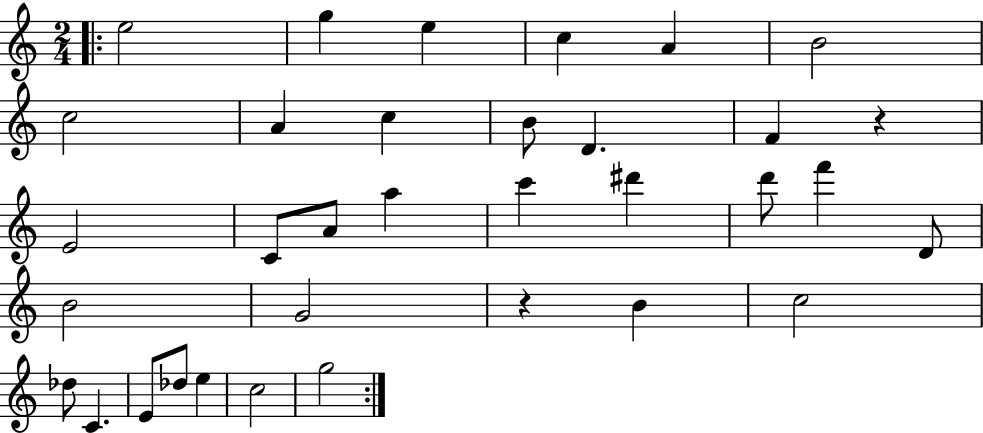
{
  \clef treble
  \numericTimeSignature
  \time 2/4
  \key c \major
  \repeat volta 2 { \bar ".|:" e''2 | g''4 e''4 | c''4 a'4 | b'2 | \break c''2 | a'4 c''4 | b'8 d'4. | f'4 r4 | \break e'2 | c'8 a'8 a''4 | c'''4 dis'''4 | d'''8 f'''4 d'8 | \break b'2 | g'2 | r4 b'4 | c''2 | \break des''8 c'4. | e'8 des''8 e''4 | c''2 | g''2 | \break }
}